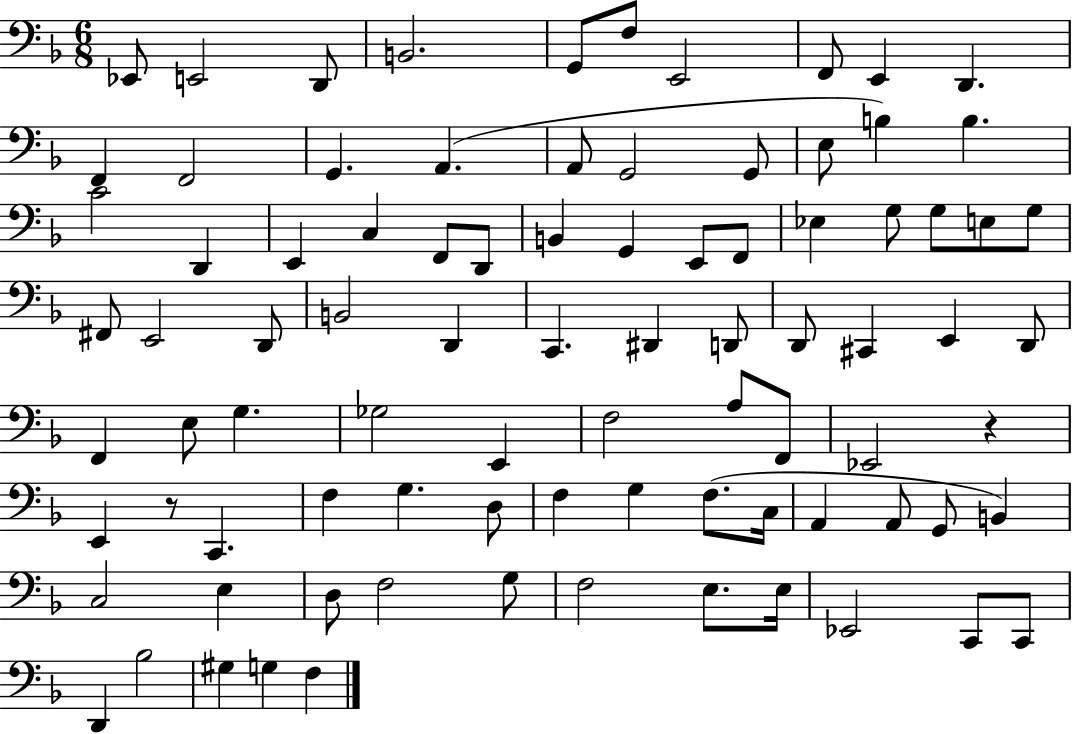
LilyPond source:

{
  \clef bass
  \numericTimeSignature
  \time 6/8
  \key f \major
  ees,8 e,2 d,8 | b,2. | g,8 f8 e,2 | f,8 e,4 d,4. | \break f,4 f,2 | g,4. a,4.( | a,8 g,2 g,8 | e8 b4) b4. | \break c'2 d,4 | e,4 c4 f,8 d,8 | b,4 g,4 e,8 f,8 | ees4 g8 g8 e8 g8 | \break fis,8 e,2 d,8 | b,2 d,4 | c,4. dis,4 d,8 | d,8 cis,4 e,4 d,8 | \break f,4 e8 g4. | ges2 e,4 | f2 a8 f,8 | ees,2 r4 | \break e,4 r8 c,4. | f4 g4. d8 | f4 g4 f8.( c16 | a,4 a,8 g,8 b,4) | \break c2 e4 | d8 f2 g8 | f2 e8. e16 | ees,2 c,8 c,8 | \break d,4 bes2 | gis4 g4 f4 | \bar "|."
}